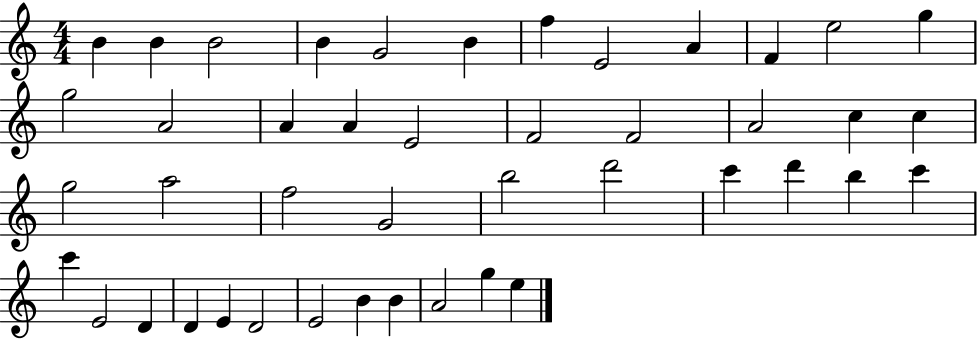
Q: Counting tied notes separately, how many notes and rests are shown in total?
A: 44